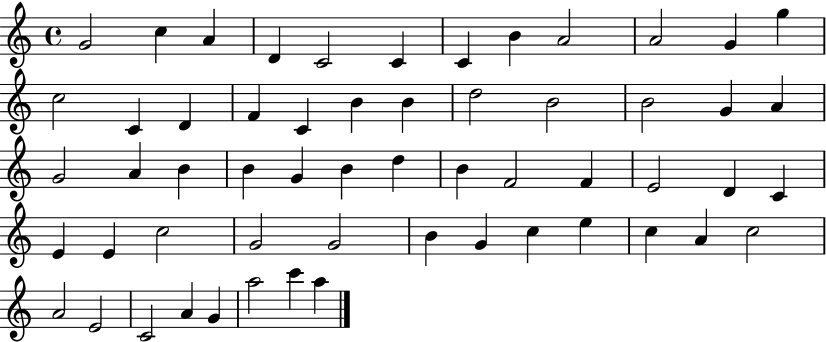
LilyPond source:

{
  \clef treble
  \time 4/4
  \defaultTimeSignature
  \key c \major
  g'2 c''4 a'4 | d'4 c'2 c'4 | c'4 b'4 a'2 | a'2 g'4 g''4 | \break c''2 c'4 d'4 | f'4 c'4 b'4 b'4 | d''2 b'2 | b'2 g'4 a'4 | \break g'2 a'4 b'4 | b'4 g'4 b'4 d''4 | b'4 f'2 f'4 | e'2 d'4 c'4 | \break e'4 e'4 c''2 | g'2 g'2 | b'4 g'4 c''4 e''4 | c''4 a'4 c''2 | \break a'2 e'2 | c'2 a'4 g'4 | a''2 c'''4 a''4 | \bar "|."
}